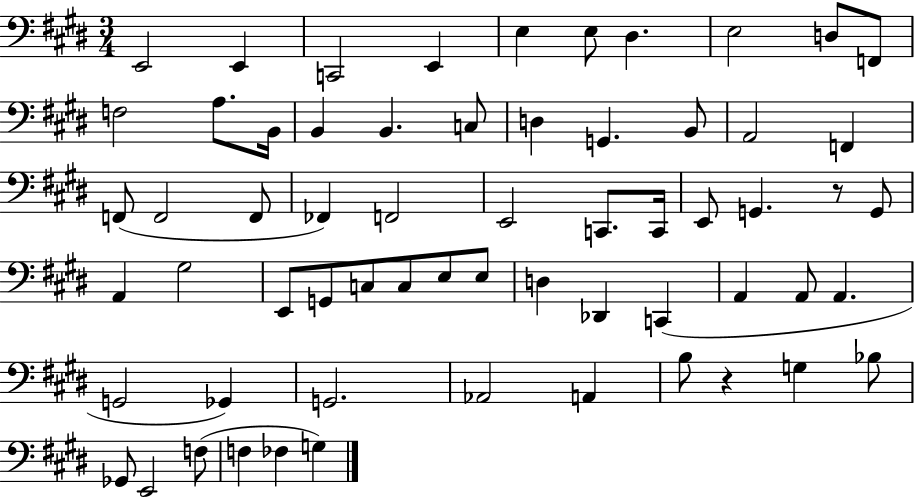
{
  \clef bass
  \numericTimeSignature
  \time 3/4
  \key e \major
  e,2 e,4 | c,2 e,4 | e4 e8 dis4. | e2 d8 f,8 | \break f2 a8. b,16 | b,4 b,4. c8 | d4 g,4. b,8 | a,2 f,4 | \break f,8( f,2 f,8 | fes,4) f,2 | e,2 c,8. c,16 | e,8 g,4. r8 g,8 | \break a,4 gis2 | e,8 g,8 c8 c8 e8 e8 | d4 des,4 c,4( | a,4 a,8 a,4. | \break g,2 ges,4) | g,2. | aes,2 a,4 | b8 r4 g4 bes8 | \break ges,8 e,2 f8( | f4 fes4 g4) | \bar "|."
}